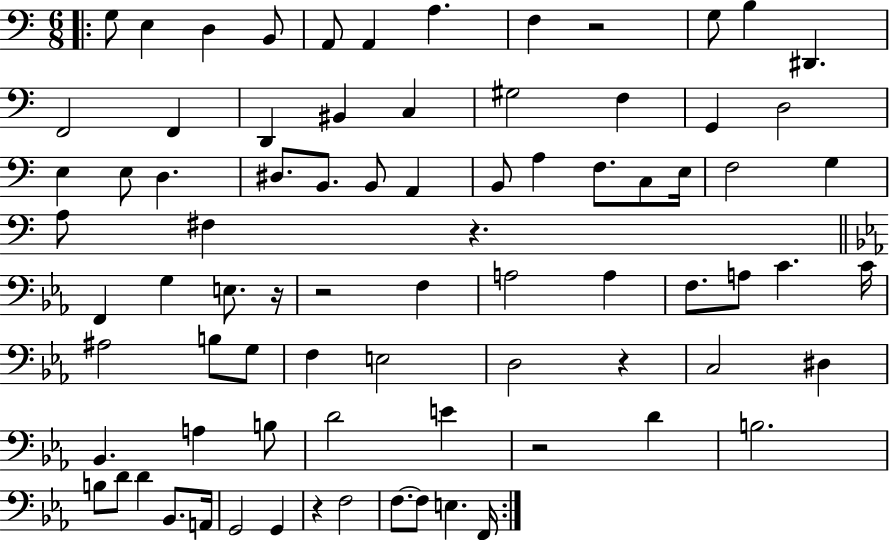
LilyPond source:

{
  \clef bass
  \numericTimeSignature
  \time 6/8
  \key c \major
  \repeat volta 2 { \bar ".|:" g8 e4 d4 b,8 | a,8 a,4 a4. | f4 r2 | g8 b4 dis,4. | \break f,2 f,4 | d,4 bis,4 c4 | gis2 f4 | g,4 d2 | \break e4 e8 d4. | dis8. b,8. b,8 a,4 | b,8 a4 f8. c8 e16 | f2 g4 | \break a8 fis4 r4. | \bar "||" \break \key c \minor f,4 g4 e8. r16 | r2 f4 | a2 a4 | f8. a8 c'4. c'16 | \break ais2 b8 g8 | f4 e2 | d2 r4 | c2 dis4 | \break bes,4. a4 b8 | d'2 e'4 | r2 d'4 | b2. | \break b8 d'8 d'4 bes,8. a,16 | g,2 g,4 | r4 f2 | f8.~ f8 e4. f,16 | \break }
}